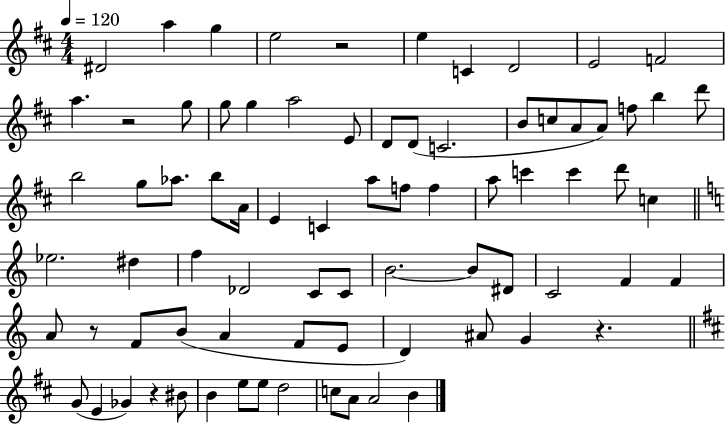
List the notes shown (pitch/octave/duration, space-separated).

D#4/h A5/q G5/q E5/h R/h E5/q C4/q D4/h E4/h F4/h A5/q. R/h G5/e G5/e G5/q A5/h E4/e D4/e D4/e C4/h. B4/e C5/e A4/e A4/e F5/e B5/q D6/e B5/h G5/e Ab5/e. B5/e A4/s E4/q C4/q A5/e F5/e F5/q A5/e C6/q C6/q D6/e C5/q Eb5/h. D#5/q F5/q Db4/h C4/e C4/e B4/h. B4/e D#4/e C4/h F4/q F4/q A4/e R/e F4/e B4/e A4/q F4/e E4/e D4/q A#4/e G4/q R/q. G4/e E4/q Gb4/q R/q B#4/e B4/q E5/e E5/e D5/h C5/e A4/e A4/h B4/q